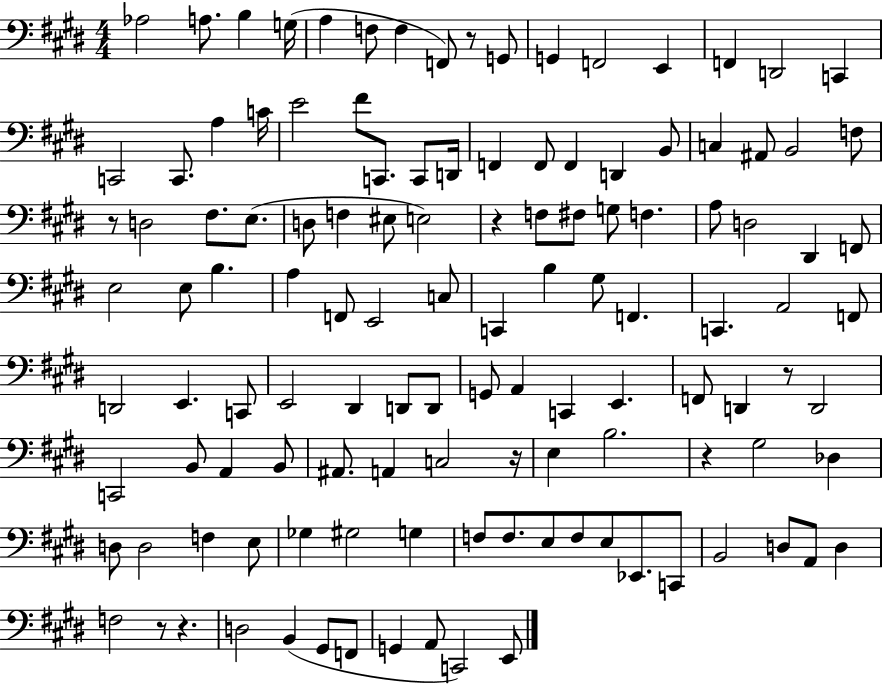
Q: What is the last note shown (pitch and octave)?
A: E2